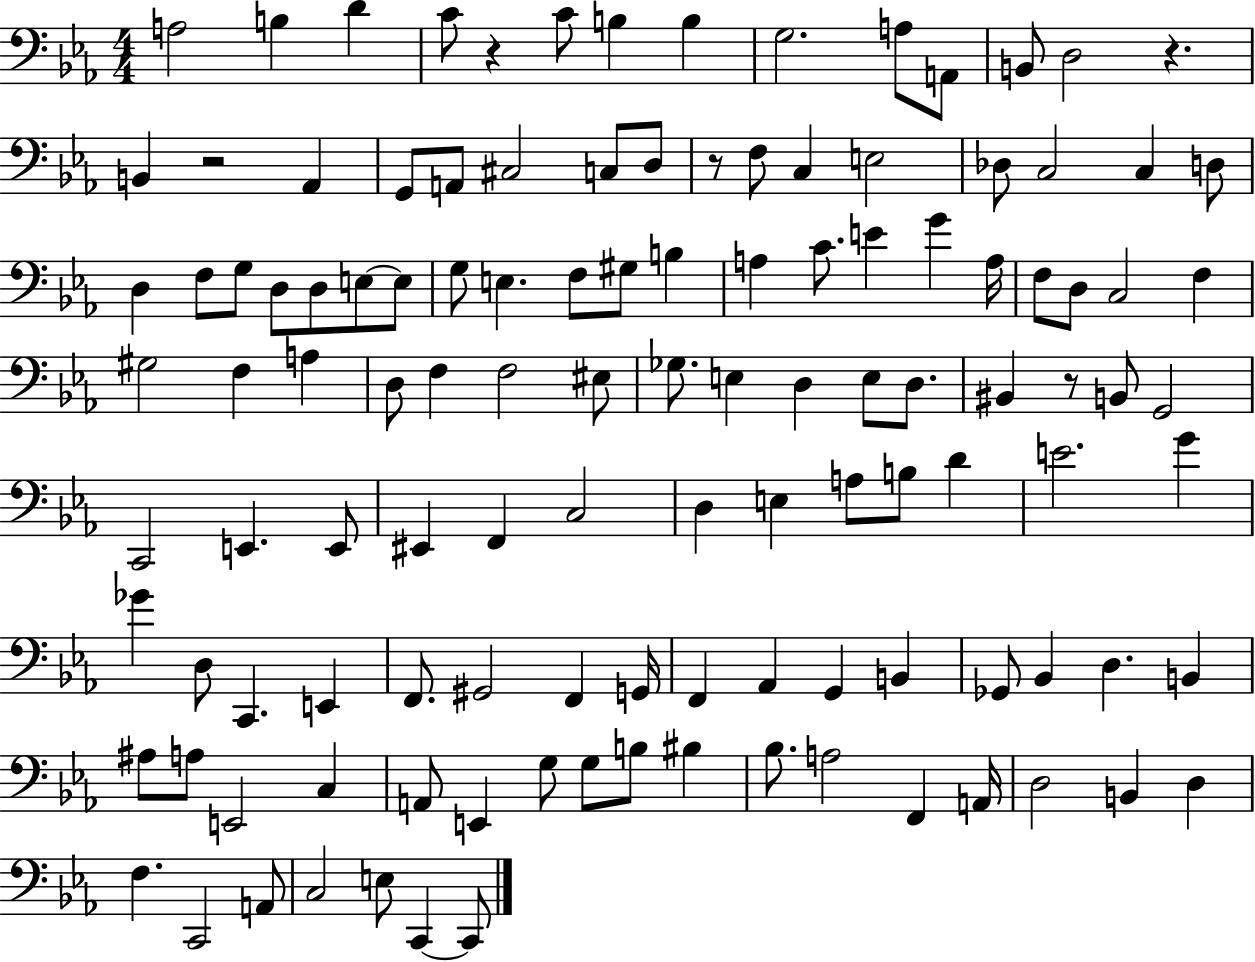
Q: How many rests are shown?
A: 5